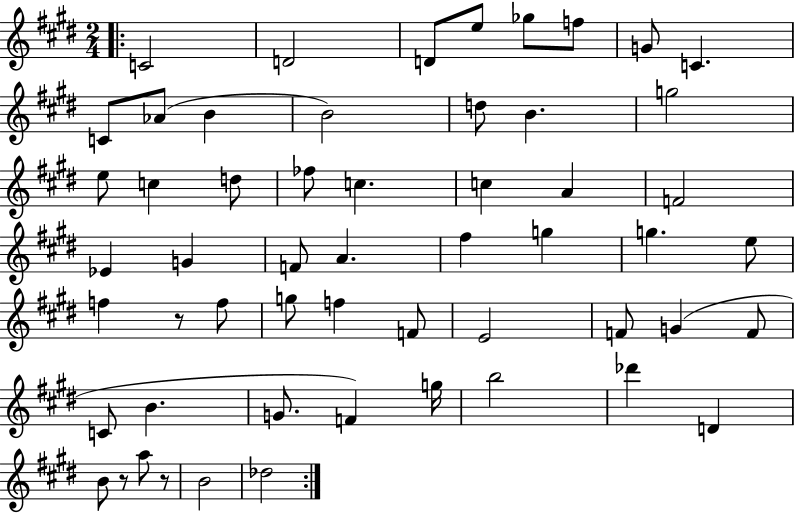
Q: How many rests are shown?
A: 3